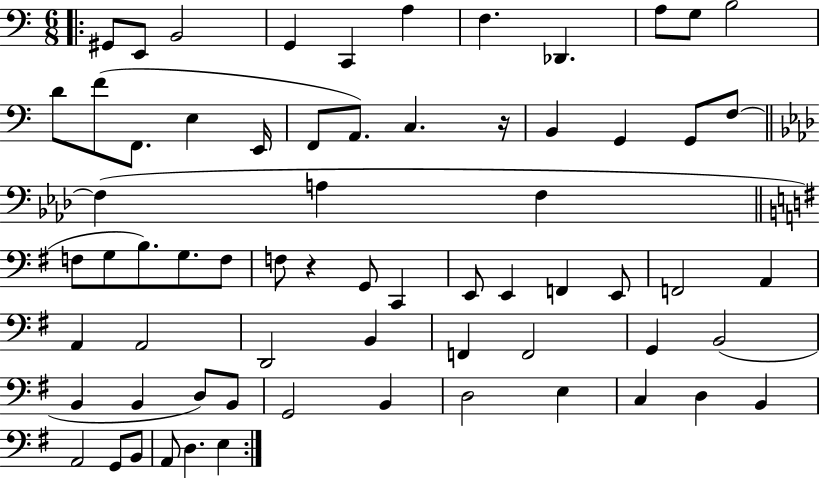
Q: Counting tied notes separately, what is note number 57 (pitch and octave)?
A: C3